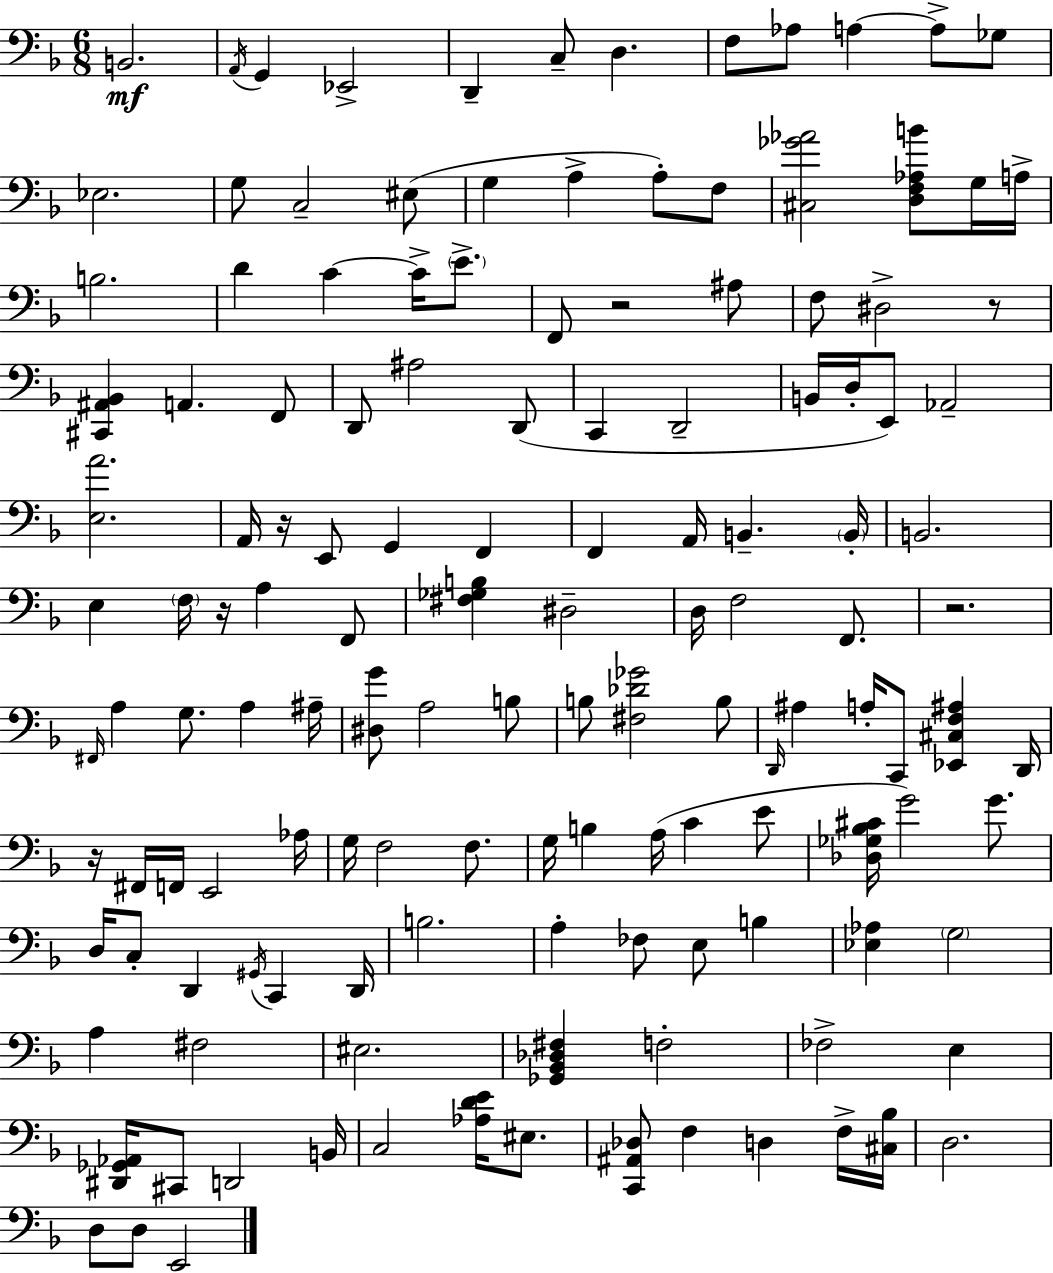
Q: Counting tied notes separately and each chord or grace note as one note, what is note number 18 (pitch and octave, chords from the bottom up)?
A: A3